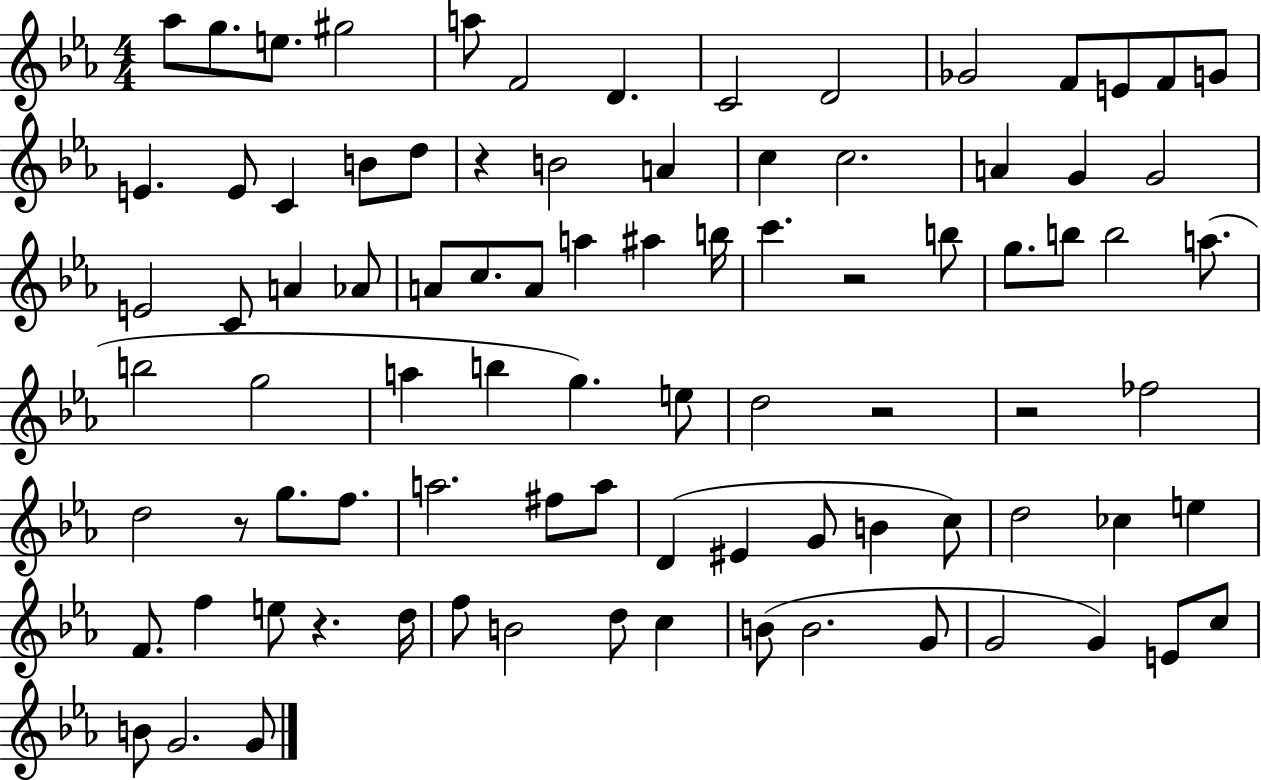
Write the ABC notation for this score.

X:1
T:
M:4/4
L:1/8
K:Eb
a g3/2 =e3/2 ^g4 | =a F4 D3 | C4 D4 | _G4 F =E F =G |
=E3 =E C2 =B d | z2 =B4 =A2 | c2 c6 | =A2 G2 G4 |
=E4 C =A2 _A | =A c3/2 =A =a2 ^a2 =b/2 | c'3 z4 =b | g3/2 =b =b4 (=a3/2 |
=b4 g4 | =a2 =b2 g3) =e | d4 z4 | z4 _f4 |
d4 z g3/2 f3/2 | =a6 ^f =a | (D2 ^E2 G =B2 c) | d4 _c2 =e2 |
F3/2 f2 =e z3 d/2 | f =B4 d c2 | (=B =B6 G | G4 G2) =E c |
=B G6 G |]